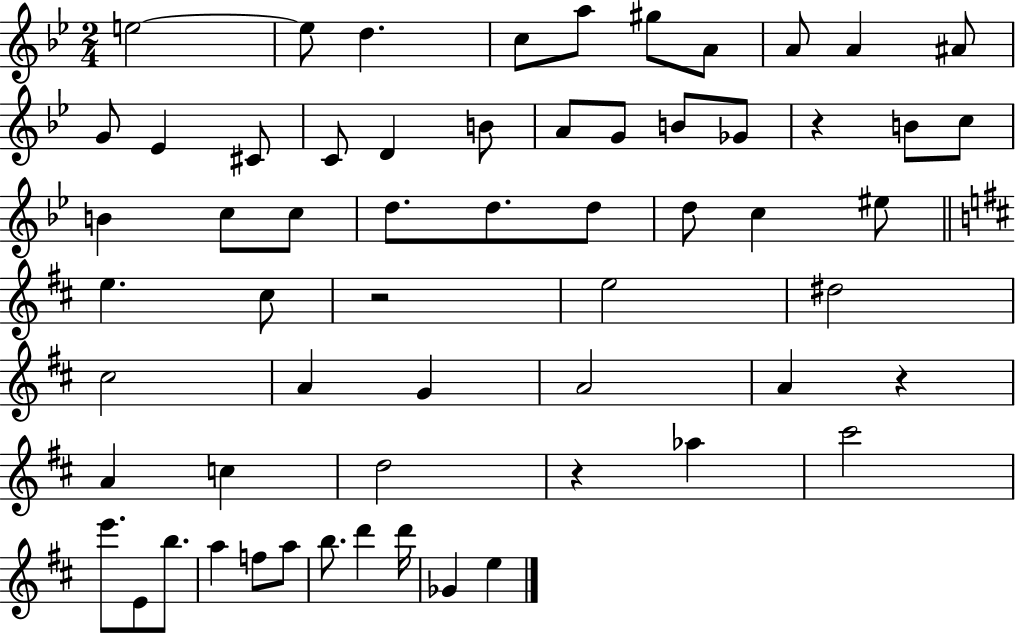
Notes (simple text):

E5/h E5/e D5/q. C5/e A5/e G#5/e A4/e A4/e A4/q A#4/e G4/e Eb4/q C#4/e C4/e D4/q B4/e A4/e G4/e B4/e Gb4/e R/q B4/e C5/e B4/q C5/e C5/e D5/e. D5/e. D5/e D5/e C5/q E#5/e E5/q. C#5/e R/h E5/h D#5/h C#5/h A4/q G4/q A4/h A4/q R/q A4/q C5/q D5/h R/q Ab5/q C#6/h E6/e. E4/e B5/e. A5/q F5/e A5/e B5/e. D6/q D6/s Gb4/q E5/q